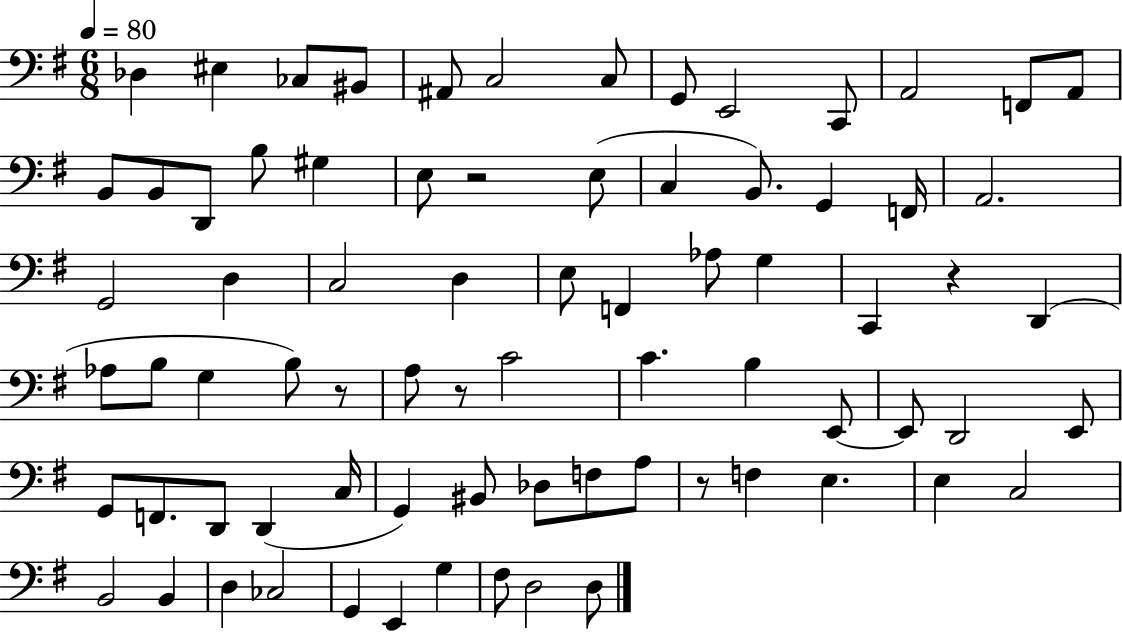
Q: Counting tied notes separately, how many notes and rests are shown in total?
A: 76